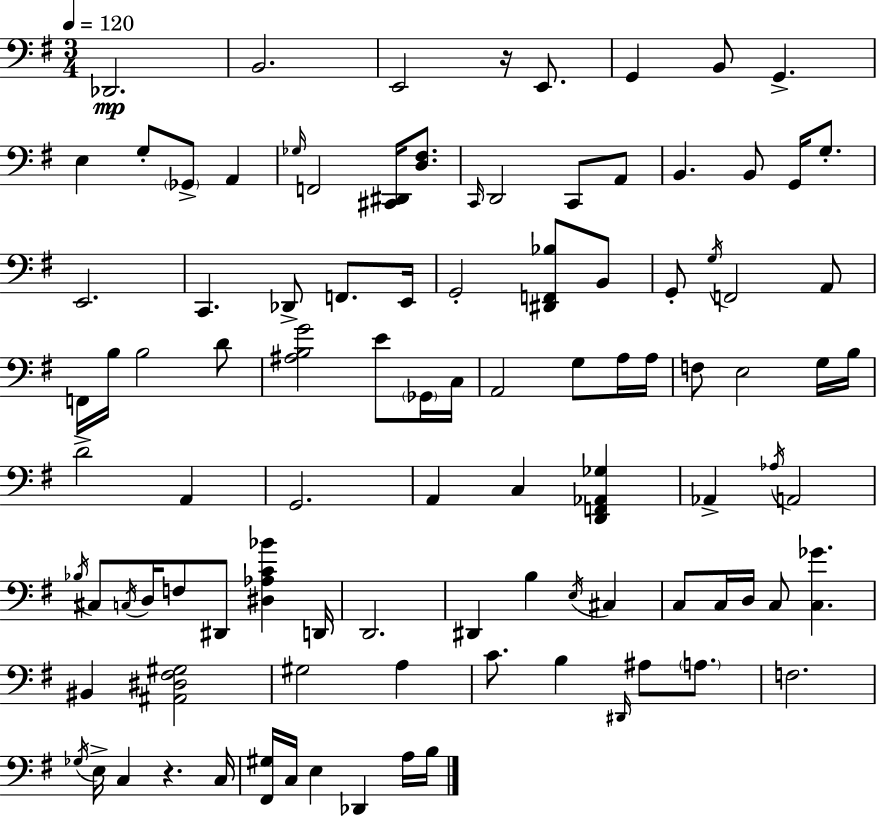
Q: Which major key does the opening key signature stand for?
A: G major